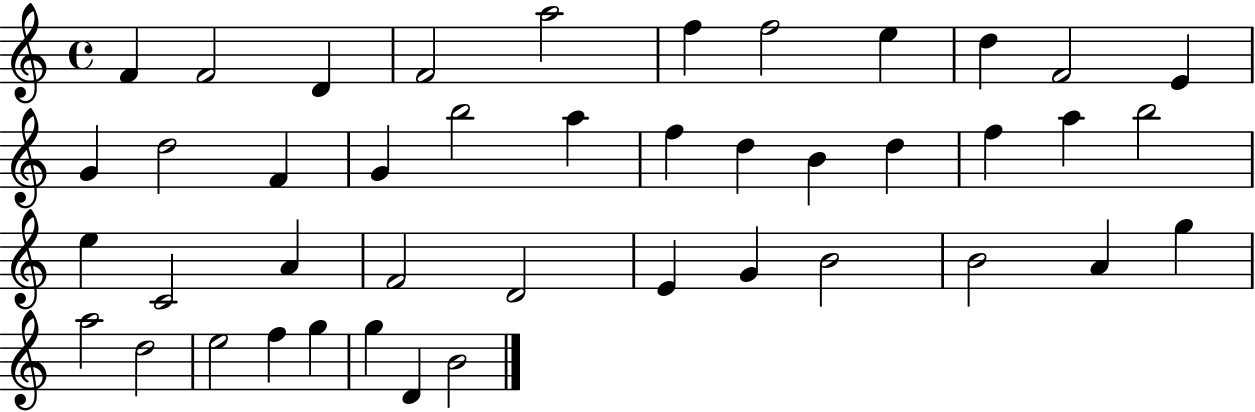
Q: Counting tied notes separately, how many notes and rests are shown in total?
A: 43